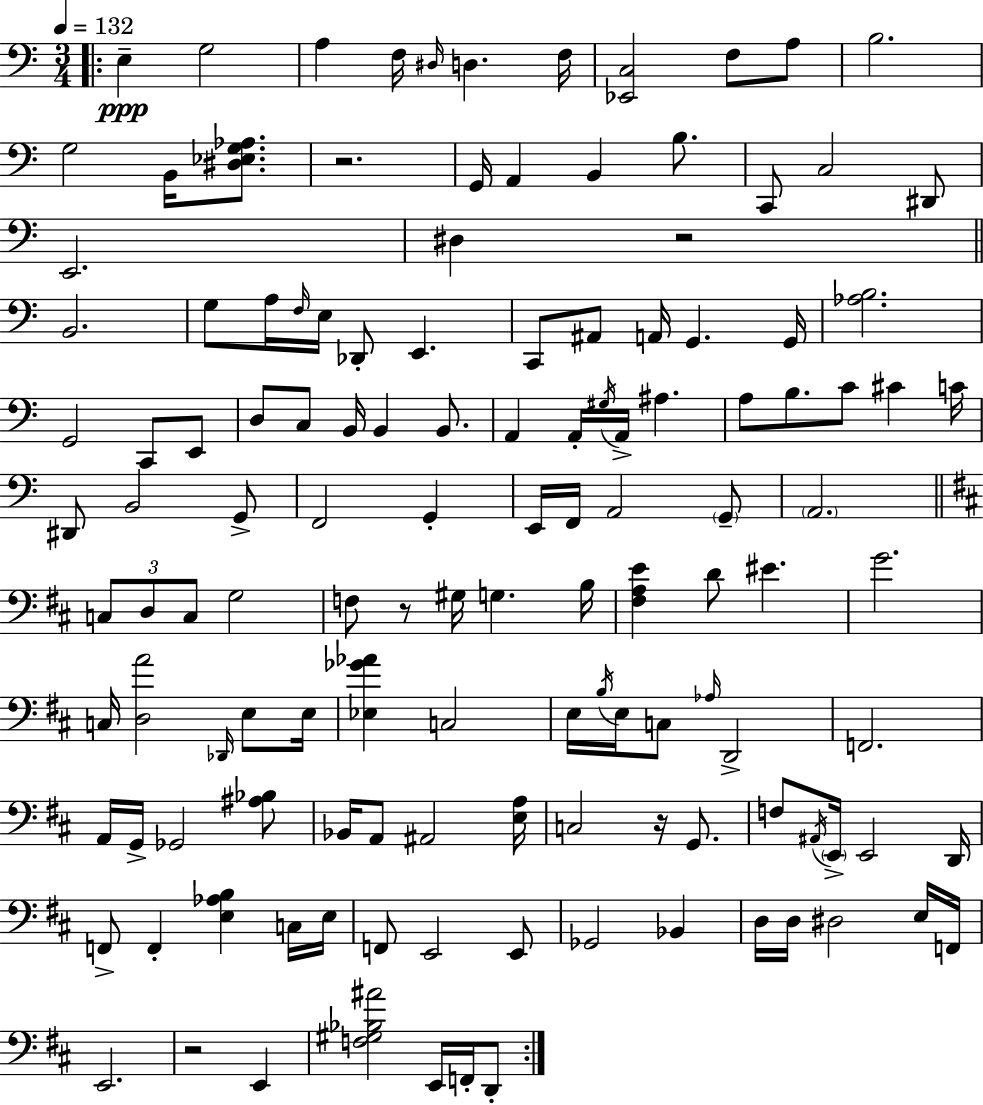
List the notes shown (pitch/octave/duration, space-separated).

E3/q G3/h A3/q F3/s {D#3/s} D3/q. F3/s [Eb2,C3]/h F3/e A3/e B3/h. G3/h B2/s [D#3,Eb3,G3,Ab3]/e. R/h. G2/s A2/q B2/q B3/e. C2/e C3/h D#2/e E2/h. D#3/q R/h B2/h. G3/e A3/s {F3/s} E3/s Db2/e E2/q. C2/e A#2/e A2/s G2/q. G2/s [Ab3,B3]/h. G2/h C2/e E2/e D3/e C3/e B2/s B2/q B2/e. A2/q A2/s {G#3/s} A2/s A#3/q. A3/e B3/e. C4/e C#4/q C4/s D#2/e B2/h G2/e F2/h G2/q E2/s F2/s A2/h G2/e A2/h. 3(C3/e D3/e C3/e) G3/h F3/e R/e G#3/s G3/q. B3/s [F#3,A3,E4]/q D4/e E#4/q. G4/h. C3/s [D3,A4]/h {Db2/s} E3/e E3/s [Eb3,Gb4,Ab4]/q C3/h E3/s {B3/s} E3/s C3/e {Ab3/s} D2/h F2/h. A2/s G2/s Gb2/h [A#3,Bb3]/e Bb2/s A2/e A#2/h [E3,A3]/s C3/h R/s G2/e. F3/e {A#2/s} E2/s E2/h D2/s F2/e F2/q [E3,Ab3,B3]/q C3/s E3/s F2/e E2/h E2/e Gb2/h Bb2/q D3/s D3/s D#3/h E3/s F2/s E2/h. R/h E2/q [F3,G#3,Bb3,A#4]/h E2/s F2/s D2/e